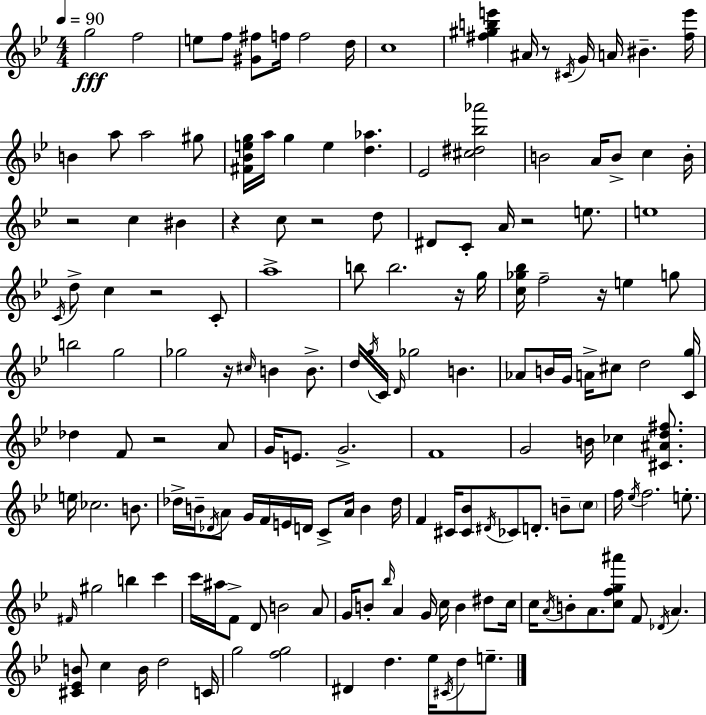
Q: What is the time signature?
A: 4/4